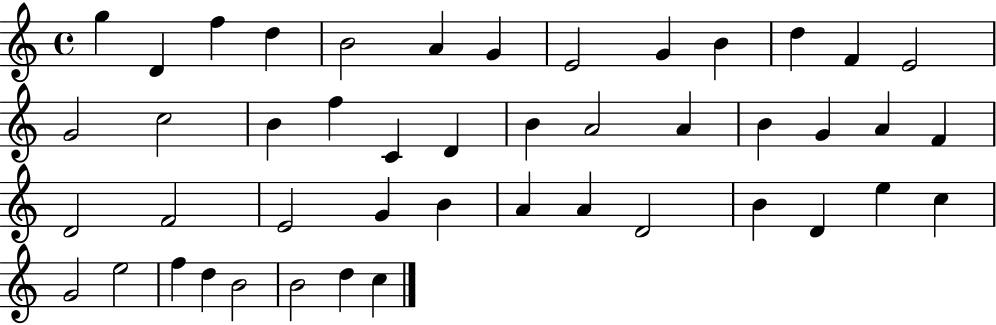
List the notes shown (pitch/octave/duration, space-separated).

G5/q D4/q F5/q D5/q B4/h A4/q G4/q E4/h G4/q B4/q D5/q F4/q E4/h G4/h C5/h B4/q F5/q C4/q D4/q B4/q A4/h A4/q B4/q G4/q A4/q F4/q D4/h F4/h E4/h G4/q B4/q A4/q A4/q D4/h B4/q D4/q E5/q C5/q G4/h E5/h F5/q D5/q B4/h B4/h D5/q C5/q